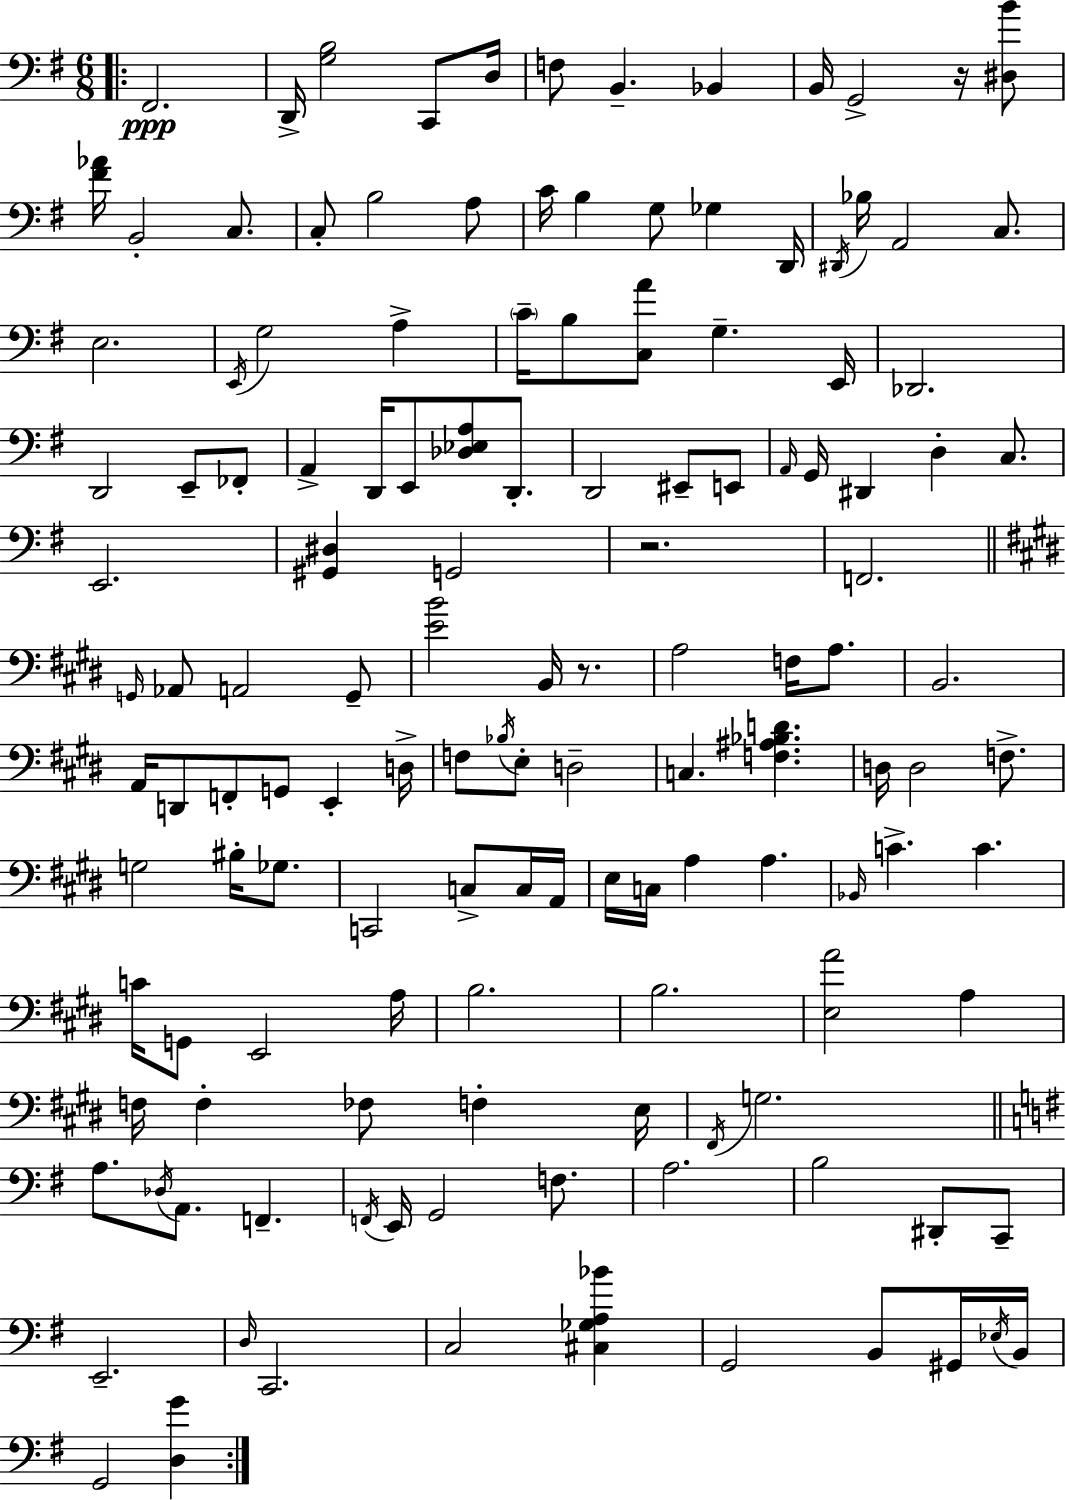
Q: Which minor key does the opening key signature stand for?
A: E minor